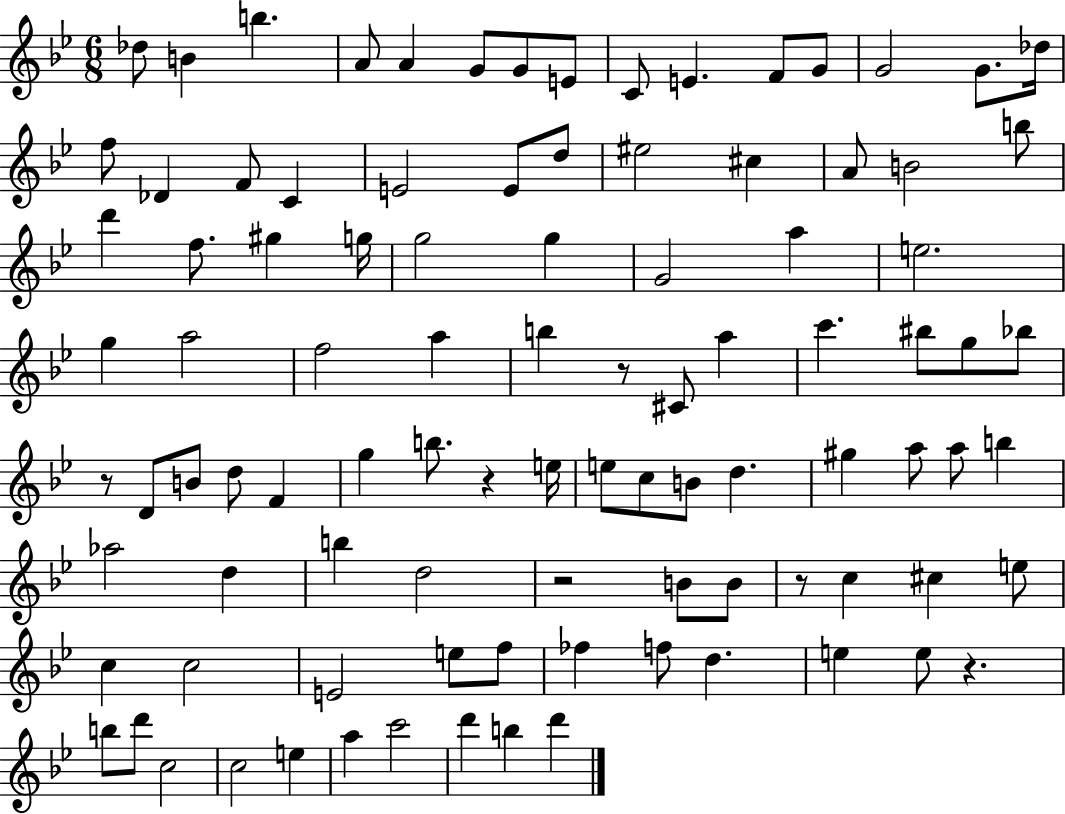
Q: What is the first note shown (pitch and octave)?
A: Db5